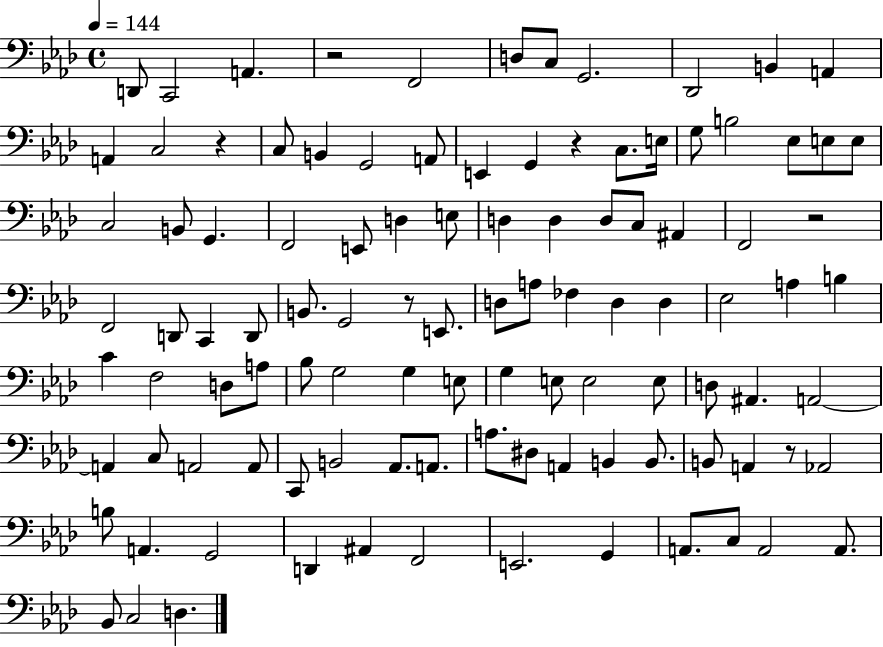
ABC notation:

X:1
T:
M:C
L:1/8
Q:1/4=144
K:Ab clef=bass
=D,, C,,4 =A,,3 | z4 F,,4 | =D, C, G,,6 | D,,4 =B,,2 =A,,2 |
=A,,2 C,4 z2 | C, =B,,2 G,,4 =A,, | =E,,2 G,,2 z2 C,3/2 =E,/2 | G, =B,4 E, =E, =E, |
C,4 =B,, G,,3 | F,,4 =E,, =D,2 =E, | =D,2 =D,2 =D, C, ^A,,2 | F,,4 z4 |
F,,4 =D,, C,,2 =D,, | =B,,3/2 G,,4 z =E,,3/2 | =D, =A, _F,2 =D,2 =D,2 | E,4 =A,2 =B,2 |
C2 F,4 =D, =A, | B, G,4 G,2 =E, | G,2 =E, =E,4 =E, | =D, ^A,,3 =A,,4- |
=A,,2 C, =A,,4 =A,, | C,, =B,,4 A,,3/2 =A,,3/2 | =A,3/2 ^D, =A,,2 =B,,2 =B,,3/2 | =B,, =A,,2 z _A,,4 |
=B, =A,,3 G,,4 | =D,,2 ^A,,2 F,,4 | =E,,6 G,,2 | =A,,3/2 C, =A,,4 =A,,3/2 |
B,, C,4 =D,3 |]